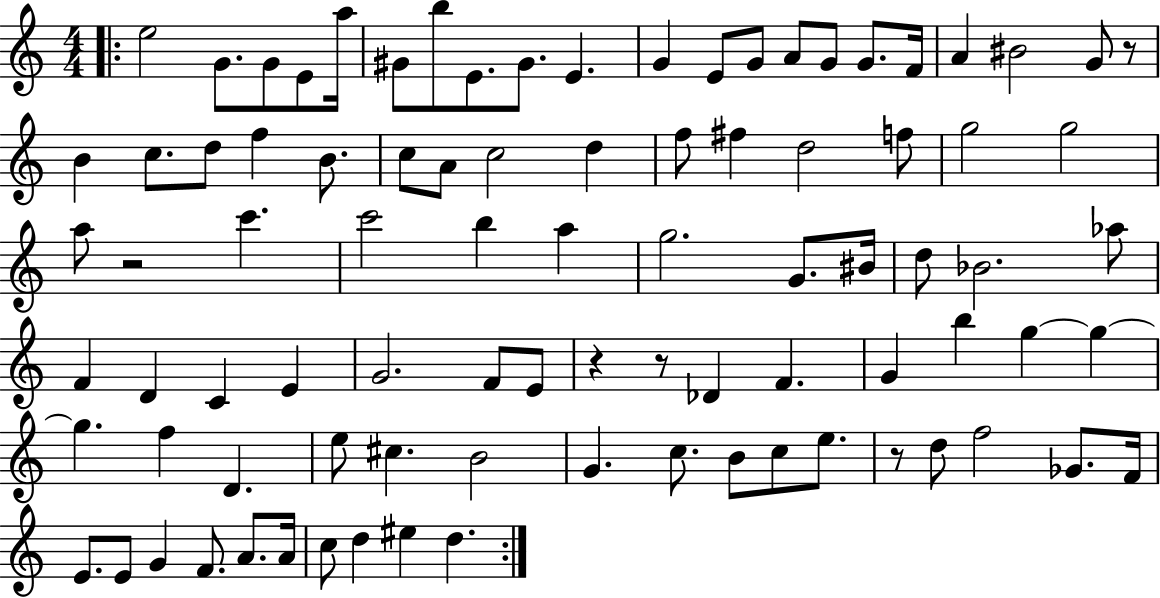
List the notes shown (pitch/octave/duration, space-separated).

E5/h G4/e. G4/e E4/e A5/s G#4/e B5/e E4/e. G#4/e. E4/q. G4/q E4/e G4/e A4/e G4/e G4/e. F4/s A4/q B#4/h G4/e R/e B4/q C5/e. D5/e F5/q B4/e. C5/e A4/e C5/h D5/q F5/e F#5/q D5/h F5/e G5/h G5/h A5/e R/h C6/q. C6/h B5/q A5/q G5/h. G4/e. B#4/s D5/e Bb4/h. Ab5/e F4/q D4/q C4/q E4/q G4/h. F4/e E4/e R/q R/e Db4/q F4/q. G4/q B5/q G5/q G5/q G5/q. F5/q D4/q. E5/e C#5/q. B4/h G4/q. C5/e. B4/e C5/e E5/e. R/e D5/e F5/h Gb4/e. F4/s E4/e. E4/e G4/q F4/e. A4/e. A4/s C5/e D5/q E#5/q D5/q.